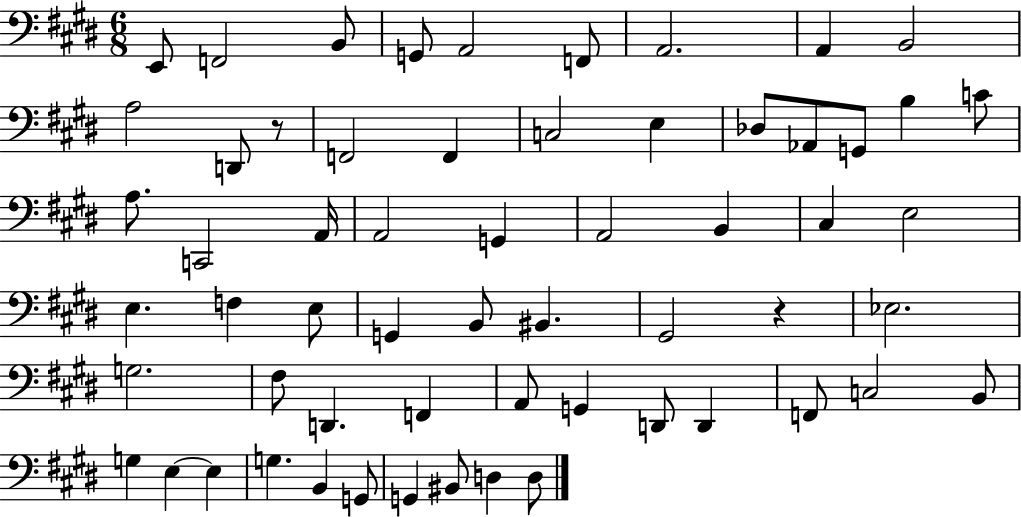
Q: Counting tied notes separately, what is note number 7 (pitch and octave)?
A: A2